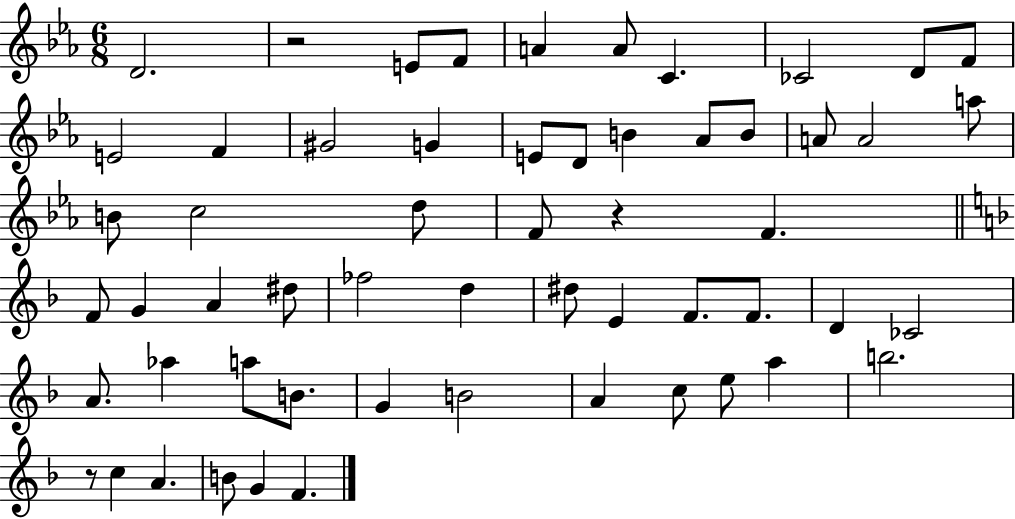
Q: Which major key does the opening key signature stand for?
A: Eb major